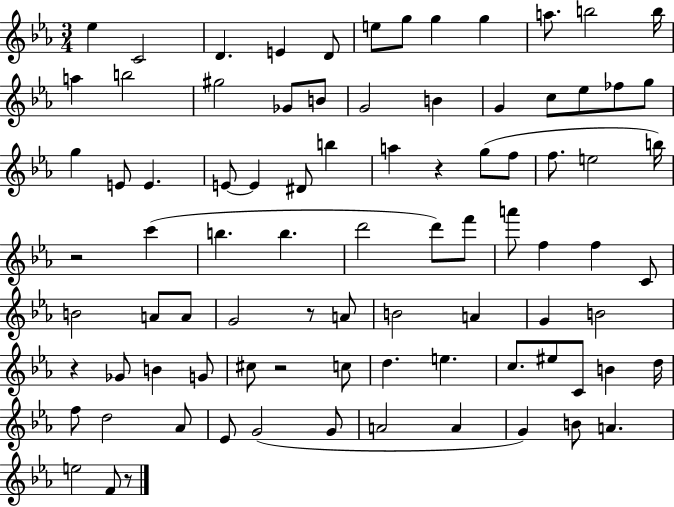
{
  \clef treble
  \numericTimeSignature
  \time 3/4
  \key ees \major
  ees''4 c'2 | d'4. e'4 d'8 | e''8 g''8 g''4 g''4 | a''8. b''2 b''16 | \break a''4 b''2 | gis''2 ges'8 b'8 | g'2 b'4 | g'4 c''8 ees''8 fes''8 g''8 | \break g''4 e'8 e'4. | e'8~ e'4 dis'8 b''4 | a''4 r4 g''8( f''8 | f''8. e''2 b''16) | \break r2 c'''4( | b''4. b''4. | d'''2 d'''8) f'''8 | a'''8 f''4 f''4 c'8 | \break b'2 a'8 a'8 | g'2 r8 a'8 | b'2 a'4 | g'4 b'2 | \break r4 ges'8 b'4 g'8 | cis''8 r2 c''8 | d''4. e''4. | c''8. eis''8 c'8 b'4 d''16 | \break f''8 d''2 aes'8 | ees'8 g'2( g'8 | a'2 a'4 | g'4) b'8 a'4. | \break e''2 f'8 r8 | \bar "|."
}